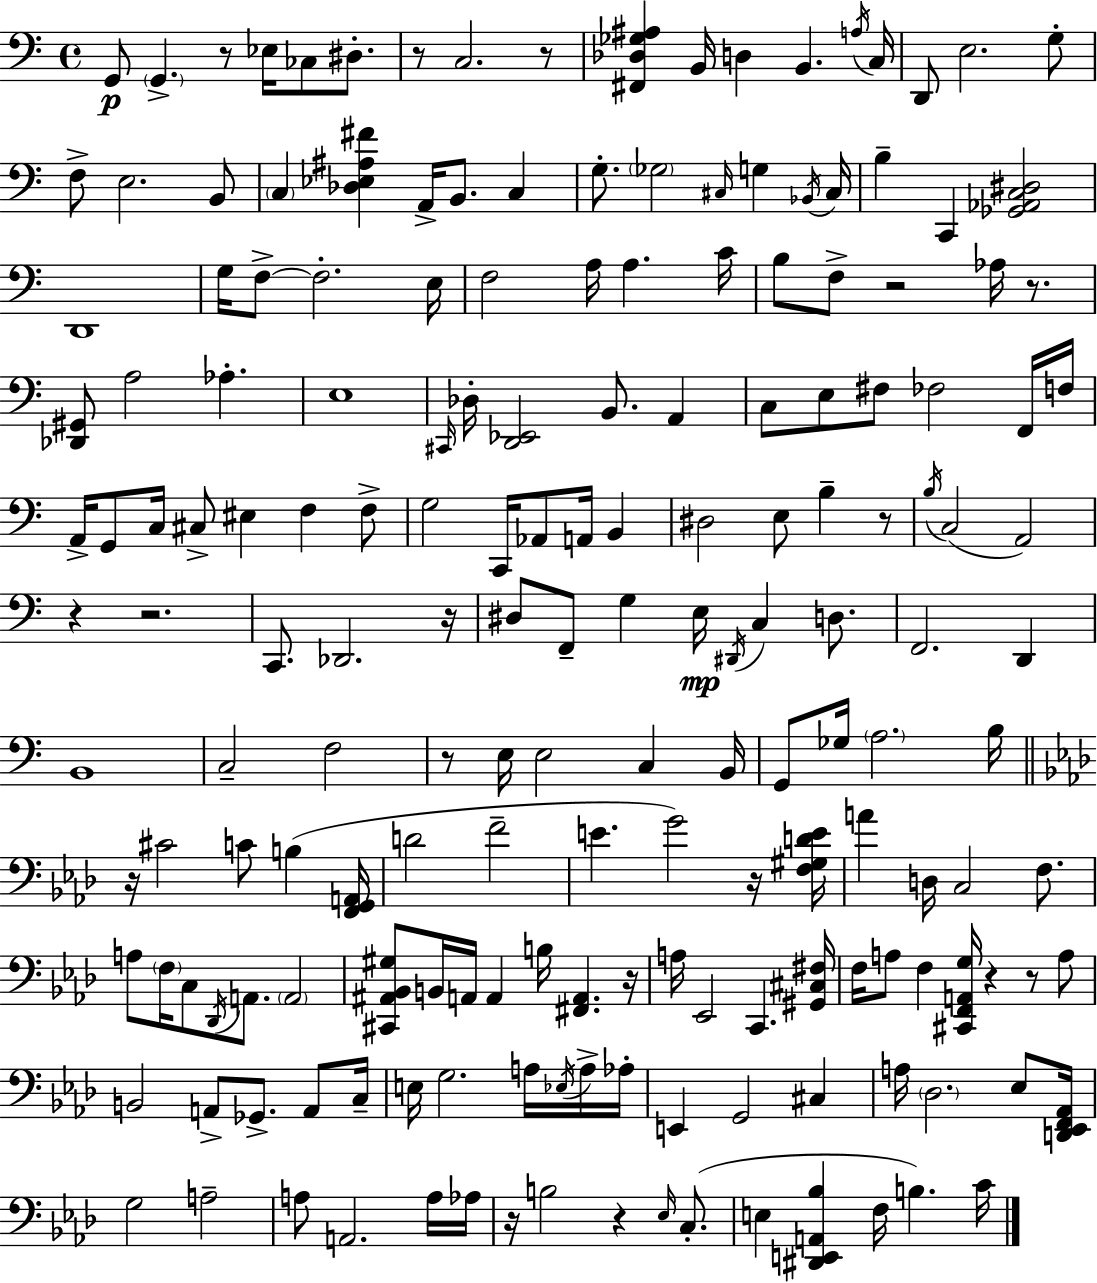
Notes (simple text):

G2/e G2/q. R/e Eb3/s Cb3/e D#3/e. R/e C3/h. R/e [F#2,Db3,Gb3,A#3]/q B2/s D3/q B2/q. {A3/s} C3/s D2/e E3/h. G3/e F3/e E3/h. B2/e C3/q [Db3,Eb3,A#3,F#4]/q A2/s B2/e. C3/q G3/e. Gb3/h {C#3/s} G3/q {Bb2/s} C#3/s B3/q C2/q [Gb2,Ab2,C3,D#3]/h D2/w G3/s F3/e F3/h. E3/s F3/h A3/s A3/q. C4/s B3/e F3/e R/h Ab3/s R/e. [Db2,G#2]/e A3/h Ab3/q. E3/w {C#2/s} Db3/s [D2,Eb2]/h B2/e. A2/q C3/e E3/e F#3/e Fb3/h F2/s F3/s A2/s G2/e C3/s C#3/e E#3/q F3/q F3/e G3/h C2/s Ab2/e A2/s B2/q D#3/h E3/e B3/q R/e {B3/s} C3/h A2/h R/q R/h. C2/e. Db2/h. R/s D#3/e F2/e G3/q E3/s {D#2/s} C3/q D3/e. F2/h. D2/q B2/w C3/h F3/h R/e E3/s E3/h C3/q B2/s G2/e Gb3/s A3/h. B3/s R/s C#4/h C4/e B3/q [F2,G2,A2]/s D4/h F4/h E4/q. G4/h R/s [F3,G#3,D4,E4]/s A4/q D3/s C3/h F3/e. A3/e F3/s C3/e {Db2/s} A2/e. A2/h [C#2,A#2,Bb2,G#3]/e B2/s A2/s A2/q B3/s [F#2,A2]/q. R/s A3/s Eb2/h C2/q. [G#2,C#3,F#3]/s F3/s A3/e F3/q [C#2,F2,A2,G3]/s R/q R/e A3/e B2/h A2/e Gb2/e. A2/e C3/s E3/s G3/h. A3/s {Eb3/s} A3/s Ab3/s E2/q G2/h C#3/q A3/s Db3/h. Eb3/e [D2,Eb2,F2,Ab2]/s G3/h A3/h A3/e A2/h. A3/s Ab3/s R/s B3/h R/q {Eb3/s} C3/e. E3/q [D#2,E2,A2,Bb3]/q F3/s B3/q. C4/s